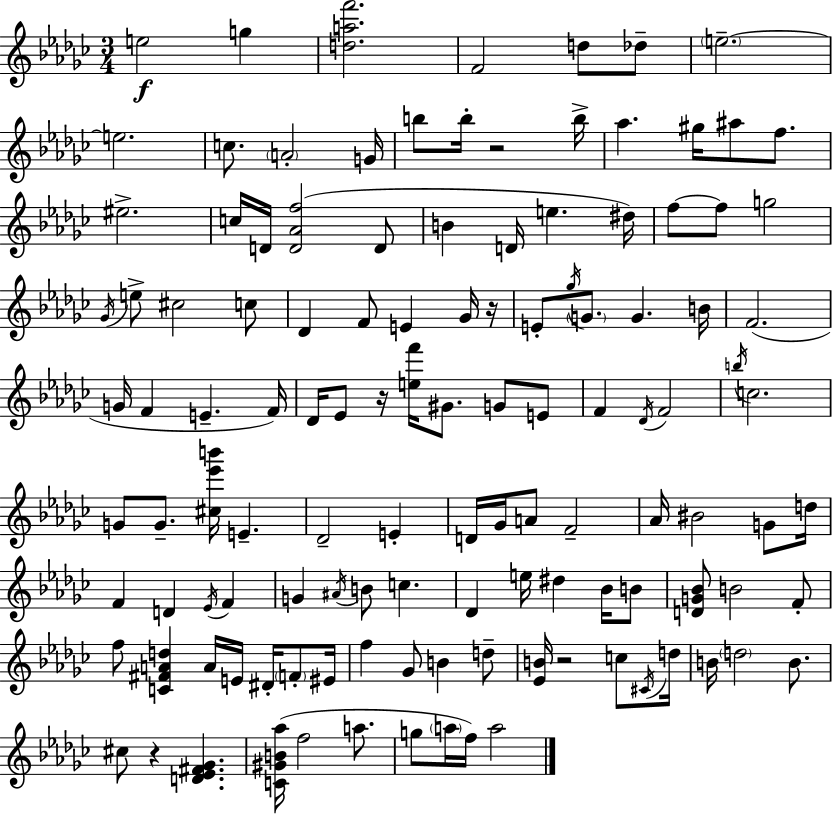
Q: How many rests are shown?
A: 5